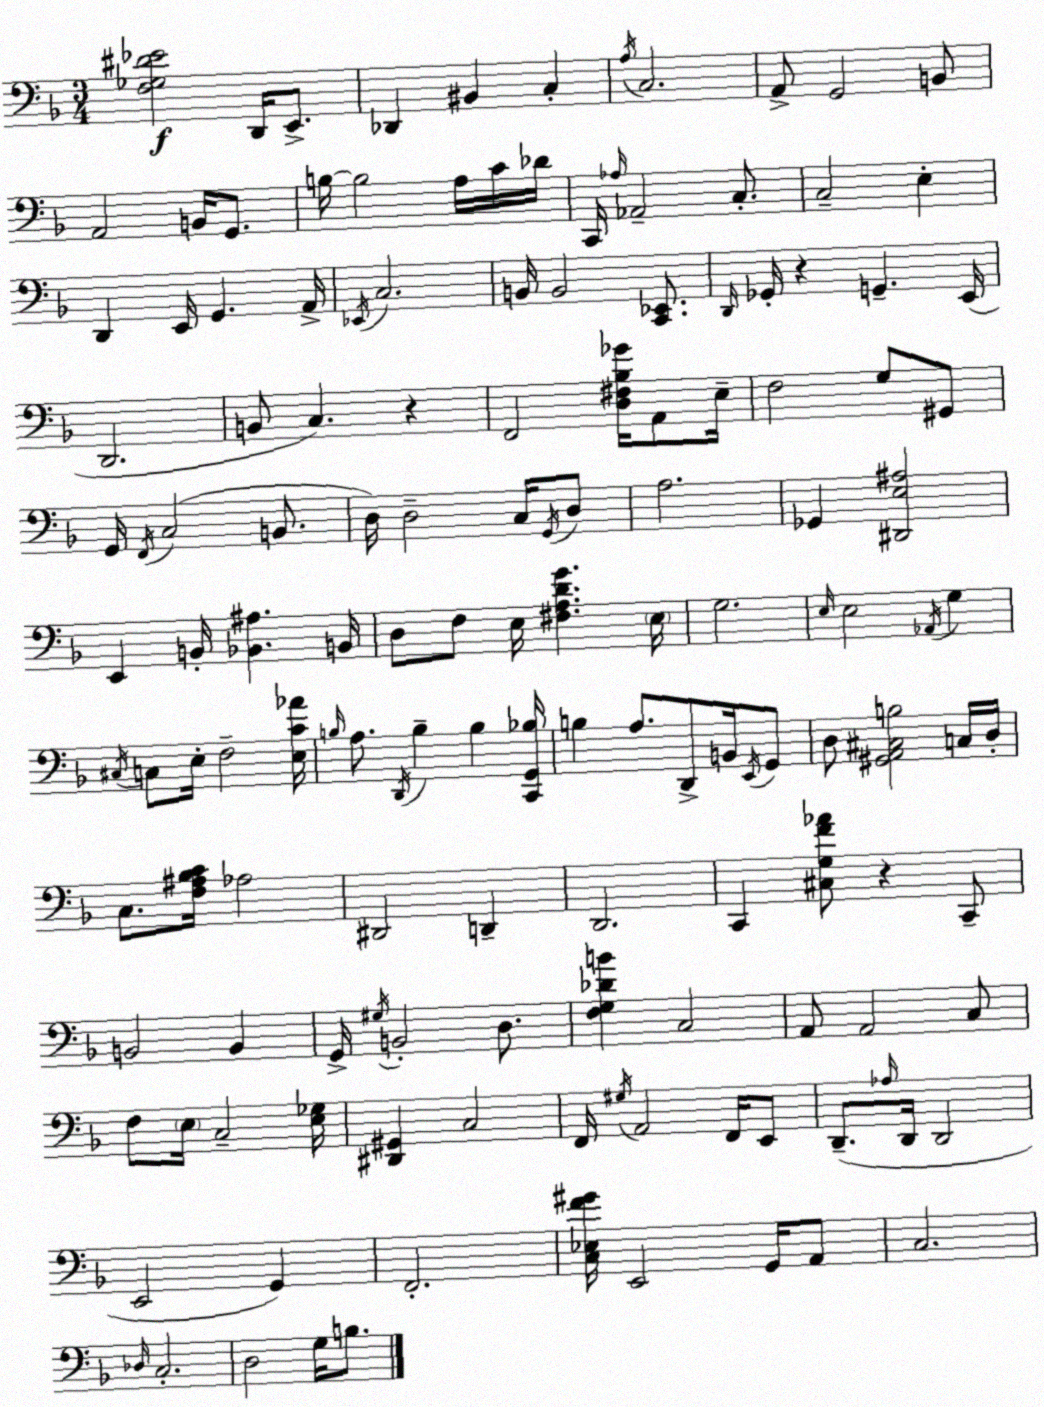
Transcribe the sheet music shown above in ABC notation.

X:1
T:
M:3/4
L:1/8
K:Dm clef=bass
!f![F,_G,^D_E]4 =D,,/2 !accent!=E,,3/2 | _D,,2 ^B,,2 .C,2 | {/A,/2} C,6 | !accent!A,, G,,4 =B,, |
A,,4 =B,,/2 G,,3/2 | =B,/2- =B,4 A,/2 C/2 _D/2 | C,,/2 {_A,/2} !tenuto!_A,,4 .C,3/2 | !tenuto!C,4 .E,2 |
D,,2 E,,/2 G,,3 !accent!A,,/2 | {/_E,,/2} C,6 | =B,,/2 =B,,4 [C,,_E,,]3/2 | {D,,/2} ._G,,/2 z2 !tenuto!=G,,3 (E,,/2 |
D,,6 | =B,, C,3) z2 | F,,4 [D,^F,B,_G]/2 A,, !tenuto!E,/2 | F,4 G, ^G,, |
G,,/2 {/F,,/2} (C,4 =B,,3/2 | D,/2) !tenuto!D,4 C,/2 {/G,,/2} D, | A,6 | _G,,2 [^D,,E,^A,]4 |
E,,2 .=B,,/2 [_B,,^A,]3 =B,,/2 | D, F, E,/2 [^F,A,DG]3 E,/2 | G,6 | {E,/2} E,4 {/_A,,/2} G,2 |
{/^C,/2} =C, .E,/2 !tenuto!F,4 [E,=C_A]/2 | {=B,/2} A,3/2 {/D,,/2} !tenuto!=B,2 =B,2 [C,,G,,_B,]/2 | =B,2 A,3/2 !accent!D,, =B,,/2 {/E,,/2} G,, | D, [^G,,A,,^C,=B,]4 =C,/2 .D,/2 |
C,3/2 [F,^A,B,C]/2 _A,4 | ^D,,4 !tenuto!=D,,2 | D,,6 | C,,2 [^C,G,F_A] z2 !tenuto!=C,, |
=B,,4 =B,,2 | !accent!G,,/2 {/^G,/2} .=B,,4 D,3/2 | [F,G,_D=B]2 C,4 | A,, A,,4 C, |
F, E,/2 !tenuto!C,4 [E,_G,]/2 | [^D,,^G,,]2 C,4 | F,,/2 {/^G,/2} A,,4 F,,/2 E,, | (!tenuto!D,,3/2 {_A,/2} D,,/2 D,,4 |
E,,4 G,,2) | .F,,6 | [C,_E,F^G]/2 =E,,4 =G,,/2 A,, | C,6 |
{_D,/2} .C,6 | D,4 G,/2 =B,3/2 |]